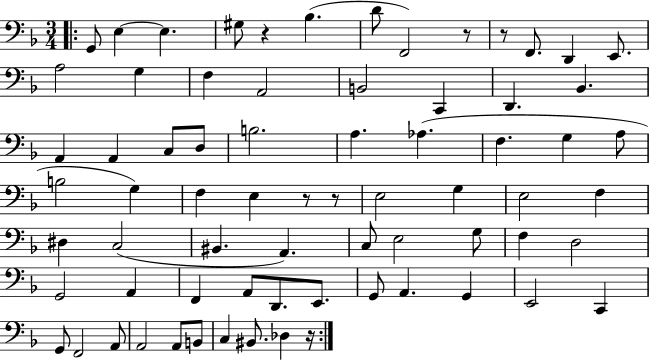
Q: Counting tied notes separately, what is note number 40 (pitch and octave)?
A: A2